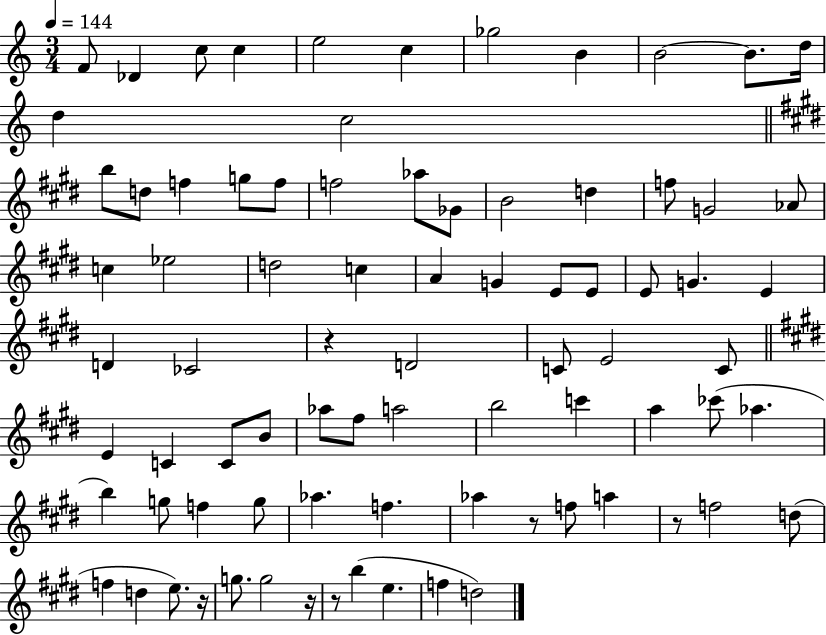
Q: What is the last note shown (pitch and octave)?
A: D5